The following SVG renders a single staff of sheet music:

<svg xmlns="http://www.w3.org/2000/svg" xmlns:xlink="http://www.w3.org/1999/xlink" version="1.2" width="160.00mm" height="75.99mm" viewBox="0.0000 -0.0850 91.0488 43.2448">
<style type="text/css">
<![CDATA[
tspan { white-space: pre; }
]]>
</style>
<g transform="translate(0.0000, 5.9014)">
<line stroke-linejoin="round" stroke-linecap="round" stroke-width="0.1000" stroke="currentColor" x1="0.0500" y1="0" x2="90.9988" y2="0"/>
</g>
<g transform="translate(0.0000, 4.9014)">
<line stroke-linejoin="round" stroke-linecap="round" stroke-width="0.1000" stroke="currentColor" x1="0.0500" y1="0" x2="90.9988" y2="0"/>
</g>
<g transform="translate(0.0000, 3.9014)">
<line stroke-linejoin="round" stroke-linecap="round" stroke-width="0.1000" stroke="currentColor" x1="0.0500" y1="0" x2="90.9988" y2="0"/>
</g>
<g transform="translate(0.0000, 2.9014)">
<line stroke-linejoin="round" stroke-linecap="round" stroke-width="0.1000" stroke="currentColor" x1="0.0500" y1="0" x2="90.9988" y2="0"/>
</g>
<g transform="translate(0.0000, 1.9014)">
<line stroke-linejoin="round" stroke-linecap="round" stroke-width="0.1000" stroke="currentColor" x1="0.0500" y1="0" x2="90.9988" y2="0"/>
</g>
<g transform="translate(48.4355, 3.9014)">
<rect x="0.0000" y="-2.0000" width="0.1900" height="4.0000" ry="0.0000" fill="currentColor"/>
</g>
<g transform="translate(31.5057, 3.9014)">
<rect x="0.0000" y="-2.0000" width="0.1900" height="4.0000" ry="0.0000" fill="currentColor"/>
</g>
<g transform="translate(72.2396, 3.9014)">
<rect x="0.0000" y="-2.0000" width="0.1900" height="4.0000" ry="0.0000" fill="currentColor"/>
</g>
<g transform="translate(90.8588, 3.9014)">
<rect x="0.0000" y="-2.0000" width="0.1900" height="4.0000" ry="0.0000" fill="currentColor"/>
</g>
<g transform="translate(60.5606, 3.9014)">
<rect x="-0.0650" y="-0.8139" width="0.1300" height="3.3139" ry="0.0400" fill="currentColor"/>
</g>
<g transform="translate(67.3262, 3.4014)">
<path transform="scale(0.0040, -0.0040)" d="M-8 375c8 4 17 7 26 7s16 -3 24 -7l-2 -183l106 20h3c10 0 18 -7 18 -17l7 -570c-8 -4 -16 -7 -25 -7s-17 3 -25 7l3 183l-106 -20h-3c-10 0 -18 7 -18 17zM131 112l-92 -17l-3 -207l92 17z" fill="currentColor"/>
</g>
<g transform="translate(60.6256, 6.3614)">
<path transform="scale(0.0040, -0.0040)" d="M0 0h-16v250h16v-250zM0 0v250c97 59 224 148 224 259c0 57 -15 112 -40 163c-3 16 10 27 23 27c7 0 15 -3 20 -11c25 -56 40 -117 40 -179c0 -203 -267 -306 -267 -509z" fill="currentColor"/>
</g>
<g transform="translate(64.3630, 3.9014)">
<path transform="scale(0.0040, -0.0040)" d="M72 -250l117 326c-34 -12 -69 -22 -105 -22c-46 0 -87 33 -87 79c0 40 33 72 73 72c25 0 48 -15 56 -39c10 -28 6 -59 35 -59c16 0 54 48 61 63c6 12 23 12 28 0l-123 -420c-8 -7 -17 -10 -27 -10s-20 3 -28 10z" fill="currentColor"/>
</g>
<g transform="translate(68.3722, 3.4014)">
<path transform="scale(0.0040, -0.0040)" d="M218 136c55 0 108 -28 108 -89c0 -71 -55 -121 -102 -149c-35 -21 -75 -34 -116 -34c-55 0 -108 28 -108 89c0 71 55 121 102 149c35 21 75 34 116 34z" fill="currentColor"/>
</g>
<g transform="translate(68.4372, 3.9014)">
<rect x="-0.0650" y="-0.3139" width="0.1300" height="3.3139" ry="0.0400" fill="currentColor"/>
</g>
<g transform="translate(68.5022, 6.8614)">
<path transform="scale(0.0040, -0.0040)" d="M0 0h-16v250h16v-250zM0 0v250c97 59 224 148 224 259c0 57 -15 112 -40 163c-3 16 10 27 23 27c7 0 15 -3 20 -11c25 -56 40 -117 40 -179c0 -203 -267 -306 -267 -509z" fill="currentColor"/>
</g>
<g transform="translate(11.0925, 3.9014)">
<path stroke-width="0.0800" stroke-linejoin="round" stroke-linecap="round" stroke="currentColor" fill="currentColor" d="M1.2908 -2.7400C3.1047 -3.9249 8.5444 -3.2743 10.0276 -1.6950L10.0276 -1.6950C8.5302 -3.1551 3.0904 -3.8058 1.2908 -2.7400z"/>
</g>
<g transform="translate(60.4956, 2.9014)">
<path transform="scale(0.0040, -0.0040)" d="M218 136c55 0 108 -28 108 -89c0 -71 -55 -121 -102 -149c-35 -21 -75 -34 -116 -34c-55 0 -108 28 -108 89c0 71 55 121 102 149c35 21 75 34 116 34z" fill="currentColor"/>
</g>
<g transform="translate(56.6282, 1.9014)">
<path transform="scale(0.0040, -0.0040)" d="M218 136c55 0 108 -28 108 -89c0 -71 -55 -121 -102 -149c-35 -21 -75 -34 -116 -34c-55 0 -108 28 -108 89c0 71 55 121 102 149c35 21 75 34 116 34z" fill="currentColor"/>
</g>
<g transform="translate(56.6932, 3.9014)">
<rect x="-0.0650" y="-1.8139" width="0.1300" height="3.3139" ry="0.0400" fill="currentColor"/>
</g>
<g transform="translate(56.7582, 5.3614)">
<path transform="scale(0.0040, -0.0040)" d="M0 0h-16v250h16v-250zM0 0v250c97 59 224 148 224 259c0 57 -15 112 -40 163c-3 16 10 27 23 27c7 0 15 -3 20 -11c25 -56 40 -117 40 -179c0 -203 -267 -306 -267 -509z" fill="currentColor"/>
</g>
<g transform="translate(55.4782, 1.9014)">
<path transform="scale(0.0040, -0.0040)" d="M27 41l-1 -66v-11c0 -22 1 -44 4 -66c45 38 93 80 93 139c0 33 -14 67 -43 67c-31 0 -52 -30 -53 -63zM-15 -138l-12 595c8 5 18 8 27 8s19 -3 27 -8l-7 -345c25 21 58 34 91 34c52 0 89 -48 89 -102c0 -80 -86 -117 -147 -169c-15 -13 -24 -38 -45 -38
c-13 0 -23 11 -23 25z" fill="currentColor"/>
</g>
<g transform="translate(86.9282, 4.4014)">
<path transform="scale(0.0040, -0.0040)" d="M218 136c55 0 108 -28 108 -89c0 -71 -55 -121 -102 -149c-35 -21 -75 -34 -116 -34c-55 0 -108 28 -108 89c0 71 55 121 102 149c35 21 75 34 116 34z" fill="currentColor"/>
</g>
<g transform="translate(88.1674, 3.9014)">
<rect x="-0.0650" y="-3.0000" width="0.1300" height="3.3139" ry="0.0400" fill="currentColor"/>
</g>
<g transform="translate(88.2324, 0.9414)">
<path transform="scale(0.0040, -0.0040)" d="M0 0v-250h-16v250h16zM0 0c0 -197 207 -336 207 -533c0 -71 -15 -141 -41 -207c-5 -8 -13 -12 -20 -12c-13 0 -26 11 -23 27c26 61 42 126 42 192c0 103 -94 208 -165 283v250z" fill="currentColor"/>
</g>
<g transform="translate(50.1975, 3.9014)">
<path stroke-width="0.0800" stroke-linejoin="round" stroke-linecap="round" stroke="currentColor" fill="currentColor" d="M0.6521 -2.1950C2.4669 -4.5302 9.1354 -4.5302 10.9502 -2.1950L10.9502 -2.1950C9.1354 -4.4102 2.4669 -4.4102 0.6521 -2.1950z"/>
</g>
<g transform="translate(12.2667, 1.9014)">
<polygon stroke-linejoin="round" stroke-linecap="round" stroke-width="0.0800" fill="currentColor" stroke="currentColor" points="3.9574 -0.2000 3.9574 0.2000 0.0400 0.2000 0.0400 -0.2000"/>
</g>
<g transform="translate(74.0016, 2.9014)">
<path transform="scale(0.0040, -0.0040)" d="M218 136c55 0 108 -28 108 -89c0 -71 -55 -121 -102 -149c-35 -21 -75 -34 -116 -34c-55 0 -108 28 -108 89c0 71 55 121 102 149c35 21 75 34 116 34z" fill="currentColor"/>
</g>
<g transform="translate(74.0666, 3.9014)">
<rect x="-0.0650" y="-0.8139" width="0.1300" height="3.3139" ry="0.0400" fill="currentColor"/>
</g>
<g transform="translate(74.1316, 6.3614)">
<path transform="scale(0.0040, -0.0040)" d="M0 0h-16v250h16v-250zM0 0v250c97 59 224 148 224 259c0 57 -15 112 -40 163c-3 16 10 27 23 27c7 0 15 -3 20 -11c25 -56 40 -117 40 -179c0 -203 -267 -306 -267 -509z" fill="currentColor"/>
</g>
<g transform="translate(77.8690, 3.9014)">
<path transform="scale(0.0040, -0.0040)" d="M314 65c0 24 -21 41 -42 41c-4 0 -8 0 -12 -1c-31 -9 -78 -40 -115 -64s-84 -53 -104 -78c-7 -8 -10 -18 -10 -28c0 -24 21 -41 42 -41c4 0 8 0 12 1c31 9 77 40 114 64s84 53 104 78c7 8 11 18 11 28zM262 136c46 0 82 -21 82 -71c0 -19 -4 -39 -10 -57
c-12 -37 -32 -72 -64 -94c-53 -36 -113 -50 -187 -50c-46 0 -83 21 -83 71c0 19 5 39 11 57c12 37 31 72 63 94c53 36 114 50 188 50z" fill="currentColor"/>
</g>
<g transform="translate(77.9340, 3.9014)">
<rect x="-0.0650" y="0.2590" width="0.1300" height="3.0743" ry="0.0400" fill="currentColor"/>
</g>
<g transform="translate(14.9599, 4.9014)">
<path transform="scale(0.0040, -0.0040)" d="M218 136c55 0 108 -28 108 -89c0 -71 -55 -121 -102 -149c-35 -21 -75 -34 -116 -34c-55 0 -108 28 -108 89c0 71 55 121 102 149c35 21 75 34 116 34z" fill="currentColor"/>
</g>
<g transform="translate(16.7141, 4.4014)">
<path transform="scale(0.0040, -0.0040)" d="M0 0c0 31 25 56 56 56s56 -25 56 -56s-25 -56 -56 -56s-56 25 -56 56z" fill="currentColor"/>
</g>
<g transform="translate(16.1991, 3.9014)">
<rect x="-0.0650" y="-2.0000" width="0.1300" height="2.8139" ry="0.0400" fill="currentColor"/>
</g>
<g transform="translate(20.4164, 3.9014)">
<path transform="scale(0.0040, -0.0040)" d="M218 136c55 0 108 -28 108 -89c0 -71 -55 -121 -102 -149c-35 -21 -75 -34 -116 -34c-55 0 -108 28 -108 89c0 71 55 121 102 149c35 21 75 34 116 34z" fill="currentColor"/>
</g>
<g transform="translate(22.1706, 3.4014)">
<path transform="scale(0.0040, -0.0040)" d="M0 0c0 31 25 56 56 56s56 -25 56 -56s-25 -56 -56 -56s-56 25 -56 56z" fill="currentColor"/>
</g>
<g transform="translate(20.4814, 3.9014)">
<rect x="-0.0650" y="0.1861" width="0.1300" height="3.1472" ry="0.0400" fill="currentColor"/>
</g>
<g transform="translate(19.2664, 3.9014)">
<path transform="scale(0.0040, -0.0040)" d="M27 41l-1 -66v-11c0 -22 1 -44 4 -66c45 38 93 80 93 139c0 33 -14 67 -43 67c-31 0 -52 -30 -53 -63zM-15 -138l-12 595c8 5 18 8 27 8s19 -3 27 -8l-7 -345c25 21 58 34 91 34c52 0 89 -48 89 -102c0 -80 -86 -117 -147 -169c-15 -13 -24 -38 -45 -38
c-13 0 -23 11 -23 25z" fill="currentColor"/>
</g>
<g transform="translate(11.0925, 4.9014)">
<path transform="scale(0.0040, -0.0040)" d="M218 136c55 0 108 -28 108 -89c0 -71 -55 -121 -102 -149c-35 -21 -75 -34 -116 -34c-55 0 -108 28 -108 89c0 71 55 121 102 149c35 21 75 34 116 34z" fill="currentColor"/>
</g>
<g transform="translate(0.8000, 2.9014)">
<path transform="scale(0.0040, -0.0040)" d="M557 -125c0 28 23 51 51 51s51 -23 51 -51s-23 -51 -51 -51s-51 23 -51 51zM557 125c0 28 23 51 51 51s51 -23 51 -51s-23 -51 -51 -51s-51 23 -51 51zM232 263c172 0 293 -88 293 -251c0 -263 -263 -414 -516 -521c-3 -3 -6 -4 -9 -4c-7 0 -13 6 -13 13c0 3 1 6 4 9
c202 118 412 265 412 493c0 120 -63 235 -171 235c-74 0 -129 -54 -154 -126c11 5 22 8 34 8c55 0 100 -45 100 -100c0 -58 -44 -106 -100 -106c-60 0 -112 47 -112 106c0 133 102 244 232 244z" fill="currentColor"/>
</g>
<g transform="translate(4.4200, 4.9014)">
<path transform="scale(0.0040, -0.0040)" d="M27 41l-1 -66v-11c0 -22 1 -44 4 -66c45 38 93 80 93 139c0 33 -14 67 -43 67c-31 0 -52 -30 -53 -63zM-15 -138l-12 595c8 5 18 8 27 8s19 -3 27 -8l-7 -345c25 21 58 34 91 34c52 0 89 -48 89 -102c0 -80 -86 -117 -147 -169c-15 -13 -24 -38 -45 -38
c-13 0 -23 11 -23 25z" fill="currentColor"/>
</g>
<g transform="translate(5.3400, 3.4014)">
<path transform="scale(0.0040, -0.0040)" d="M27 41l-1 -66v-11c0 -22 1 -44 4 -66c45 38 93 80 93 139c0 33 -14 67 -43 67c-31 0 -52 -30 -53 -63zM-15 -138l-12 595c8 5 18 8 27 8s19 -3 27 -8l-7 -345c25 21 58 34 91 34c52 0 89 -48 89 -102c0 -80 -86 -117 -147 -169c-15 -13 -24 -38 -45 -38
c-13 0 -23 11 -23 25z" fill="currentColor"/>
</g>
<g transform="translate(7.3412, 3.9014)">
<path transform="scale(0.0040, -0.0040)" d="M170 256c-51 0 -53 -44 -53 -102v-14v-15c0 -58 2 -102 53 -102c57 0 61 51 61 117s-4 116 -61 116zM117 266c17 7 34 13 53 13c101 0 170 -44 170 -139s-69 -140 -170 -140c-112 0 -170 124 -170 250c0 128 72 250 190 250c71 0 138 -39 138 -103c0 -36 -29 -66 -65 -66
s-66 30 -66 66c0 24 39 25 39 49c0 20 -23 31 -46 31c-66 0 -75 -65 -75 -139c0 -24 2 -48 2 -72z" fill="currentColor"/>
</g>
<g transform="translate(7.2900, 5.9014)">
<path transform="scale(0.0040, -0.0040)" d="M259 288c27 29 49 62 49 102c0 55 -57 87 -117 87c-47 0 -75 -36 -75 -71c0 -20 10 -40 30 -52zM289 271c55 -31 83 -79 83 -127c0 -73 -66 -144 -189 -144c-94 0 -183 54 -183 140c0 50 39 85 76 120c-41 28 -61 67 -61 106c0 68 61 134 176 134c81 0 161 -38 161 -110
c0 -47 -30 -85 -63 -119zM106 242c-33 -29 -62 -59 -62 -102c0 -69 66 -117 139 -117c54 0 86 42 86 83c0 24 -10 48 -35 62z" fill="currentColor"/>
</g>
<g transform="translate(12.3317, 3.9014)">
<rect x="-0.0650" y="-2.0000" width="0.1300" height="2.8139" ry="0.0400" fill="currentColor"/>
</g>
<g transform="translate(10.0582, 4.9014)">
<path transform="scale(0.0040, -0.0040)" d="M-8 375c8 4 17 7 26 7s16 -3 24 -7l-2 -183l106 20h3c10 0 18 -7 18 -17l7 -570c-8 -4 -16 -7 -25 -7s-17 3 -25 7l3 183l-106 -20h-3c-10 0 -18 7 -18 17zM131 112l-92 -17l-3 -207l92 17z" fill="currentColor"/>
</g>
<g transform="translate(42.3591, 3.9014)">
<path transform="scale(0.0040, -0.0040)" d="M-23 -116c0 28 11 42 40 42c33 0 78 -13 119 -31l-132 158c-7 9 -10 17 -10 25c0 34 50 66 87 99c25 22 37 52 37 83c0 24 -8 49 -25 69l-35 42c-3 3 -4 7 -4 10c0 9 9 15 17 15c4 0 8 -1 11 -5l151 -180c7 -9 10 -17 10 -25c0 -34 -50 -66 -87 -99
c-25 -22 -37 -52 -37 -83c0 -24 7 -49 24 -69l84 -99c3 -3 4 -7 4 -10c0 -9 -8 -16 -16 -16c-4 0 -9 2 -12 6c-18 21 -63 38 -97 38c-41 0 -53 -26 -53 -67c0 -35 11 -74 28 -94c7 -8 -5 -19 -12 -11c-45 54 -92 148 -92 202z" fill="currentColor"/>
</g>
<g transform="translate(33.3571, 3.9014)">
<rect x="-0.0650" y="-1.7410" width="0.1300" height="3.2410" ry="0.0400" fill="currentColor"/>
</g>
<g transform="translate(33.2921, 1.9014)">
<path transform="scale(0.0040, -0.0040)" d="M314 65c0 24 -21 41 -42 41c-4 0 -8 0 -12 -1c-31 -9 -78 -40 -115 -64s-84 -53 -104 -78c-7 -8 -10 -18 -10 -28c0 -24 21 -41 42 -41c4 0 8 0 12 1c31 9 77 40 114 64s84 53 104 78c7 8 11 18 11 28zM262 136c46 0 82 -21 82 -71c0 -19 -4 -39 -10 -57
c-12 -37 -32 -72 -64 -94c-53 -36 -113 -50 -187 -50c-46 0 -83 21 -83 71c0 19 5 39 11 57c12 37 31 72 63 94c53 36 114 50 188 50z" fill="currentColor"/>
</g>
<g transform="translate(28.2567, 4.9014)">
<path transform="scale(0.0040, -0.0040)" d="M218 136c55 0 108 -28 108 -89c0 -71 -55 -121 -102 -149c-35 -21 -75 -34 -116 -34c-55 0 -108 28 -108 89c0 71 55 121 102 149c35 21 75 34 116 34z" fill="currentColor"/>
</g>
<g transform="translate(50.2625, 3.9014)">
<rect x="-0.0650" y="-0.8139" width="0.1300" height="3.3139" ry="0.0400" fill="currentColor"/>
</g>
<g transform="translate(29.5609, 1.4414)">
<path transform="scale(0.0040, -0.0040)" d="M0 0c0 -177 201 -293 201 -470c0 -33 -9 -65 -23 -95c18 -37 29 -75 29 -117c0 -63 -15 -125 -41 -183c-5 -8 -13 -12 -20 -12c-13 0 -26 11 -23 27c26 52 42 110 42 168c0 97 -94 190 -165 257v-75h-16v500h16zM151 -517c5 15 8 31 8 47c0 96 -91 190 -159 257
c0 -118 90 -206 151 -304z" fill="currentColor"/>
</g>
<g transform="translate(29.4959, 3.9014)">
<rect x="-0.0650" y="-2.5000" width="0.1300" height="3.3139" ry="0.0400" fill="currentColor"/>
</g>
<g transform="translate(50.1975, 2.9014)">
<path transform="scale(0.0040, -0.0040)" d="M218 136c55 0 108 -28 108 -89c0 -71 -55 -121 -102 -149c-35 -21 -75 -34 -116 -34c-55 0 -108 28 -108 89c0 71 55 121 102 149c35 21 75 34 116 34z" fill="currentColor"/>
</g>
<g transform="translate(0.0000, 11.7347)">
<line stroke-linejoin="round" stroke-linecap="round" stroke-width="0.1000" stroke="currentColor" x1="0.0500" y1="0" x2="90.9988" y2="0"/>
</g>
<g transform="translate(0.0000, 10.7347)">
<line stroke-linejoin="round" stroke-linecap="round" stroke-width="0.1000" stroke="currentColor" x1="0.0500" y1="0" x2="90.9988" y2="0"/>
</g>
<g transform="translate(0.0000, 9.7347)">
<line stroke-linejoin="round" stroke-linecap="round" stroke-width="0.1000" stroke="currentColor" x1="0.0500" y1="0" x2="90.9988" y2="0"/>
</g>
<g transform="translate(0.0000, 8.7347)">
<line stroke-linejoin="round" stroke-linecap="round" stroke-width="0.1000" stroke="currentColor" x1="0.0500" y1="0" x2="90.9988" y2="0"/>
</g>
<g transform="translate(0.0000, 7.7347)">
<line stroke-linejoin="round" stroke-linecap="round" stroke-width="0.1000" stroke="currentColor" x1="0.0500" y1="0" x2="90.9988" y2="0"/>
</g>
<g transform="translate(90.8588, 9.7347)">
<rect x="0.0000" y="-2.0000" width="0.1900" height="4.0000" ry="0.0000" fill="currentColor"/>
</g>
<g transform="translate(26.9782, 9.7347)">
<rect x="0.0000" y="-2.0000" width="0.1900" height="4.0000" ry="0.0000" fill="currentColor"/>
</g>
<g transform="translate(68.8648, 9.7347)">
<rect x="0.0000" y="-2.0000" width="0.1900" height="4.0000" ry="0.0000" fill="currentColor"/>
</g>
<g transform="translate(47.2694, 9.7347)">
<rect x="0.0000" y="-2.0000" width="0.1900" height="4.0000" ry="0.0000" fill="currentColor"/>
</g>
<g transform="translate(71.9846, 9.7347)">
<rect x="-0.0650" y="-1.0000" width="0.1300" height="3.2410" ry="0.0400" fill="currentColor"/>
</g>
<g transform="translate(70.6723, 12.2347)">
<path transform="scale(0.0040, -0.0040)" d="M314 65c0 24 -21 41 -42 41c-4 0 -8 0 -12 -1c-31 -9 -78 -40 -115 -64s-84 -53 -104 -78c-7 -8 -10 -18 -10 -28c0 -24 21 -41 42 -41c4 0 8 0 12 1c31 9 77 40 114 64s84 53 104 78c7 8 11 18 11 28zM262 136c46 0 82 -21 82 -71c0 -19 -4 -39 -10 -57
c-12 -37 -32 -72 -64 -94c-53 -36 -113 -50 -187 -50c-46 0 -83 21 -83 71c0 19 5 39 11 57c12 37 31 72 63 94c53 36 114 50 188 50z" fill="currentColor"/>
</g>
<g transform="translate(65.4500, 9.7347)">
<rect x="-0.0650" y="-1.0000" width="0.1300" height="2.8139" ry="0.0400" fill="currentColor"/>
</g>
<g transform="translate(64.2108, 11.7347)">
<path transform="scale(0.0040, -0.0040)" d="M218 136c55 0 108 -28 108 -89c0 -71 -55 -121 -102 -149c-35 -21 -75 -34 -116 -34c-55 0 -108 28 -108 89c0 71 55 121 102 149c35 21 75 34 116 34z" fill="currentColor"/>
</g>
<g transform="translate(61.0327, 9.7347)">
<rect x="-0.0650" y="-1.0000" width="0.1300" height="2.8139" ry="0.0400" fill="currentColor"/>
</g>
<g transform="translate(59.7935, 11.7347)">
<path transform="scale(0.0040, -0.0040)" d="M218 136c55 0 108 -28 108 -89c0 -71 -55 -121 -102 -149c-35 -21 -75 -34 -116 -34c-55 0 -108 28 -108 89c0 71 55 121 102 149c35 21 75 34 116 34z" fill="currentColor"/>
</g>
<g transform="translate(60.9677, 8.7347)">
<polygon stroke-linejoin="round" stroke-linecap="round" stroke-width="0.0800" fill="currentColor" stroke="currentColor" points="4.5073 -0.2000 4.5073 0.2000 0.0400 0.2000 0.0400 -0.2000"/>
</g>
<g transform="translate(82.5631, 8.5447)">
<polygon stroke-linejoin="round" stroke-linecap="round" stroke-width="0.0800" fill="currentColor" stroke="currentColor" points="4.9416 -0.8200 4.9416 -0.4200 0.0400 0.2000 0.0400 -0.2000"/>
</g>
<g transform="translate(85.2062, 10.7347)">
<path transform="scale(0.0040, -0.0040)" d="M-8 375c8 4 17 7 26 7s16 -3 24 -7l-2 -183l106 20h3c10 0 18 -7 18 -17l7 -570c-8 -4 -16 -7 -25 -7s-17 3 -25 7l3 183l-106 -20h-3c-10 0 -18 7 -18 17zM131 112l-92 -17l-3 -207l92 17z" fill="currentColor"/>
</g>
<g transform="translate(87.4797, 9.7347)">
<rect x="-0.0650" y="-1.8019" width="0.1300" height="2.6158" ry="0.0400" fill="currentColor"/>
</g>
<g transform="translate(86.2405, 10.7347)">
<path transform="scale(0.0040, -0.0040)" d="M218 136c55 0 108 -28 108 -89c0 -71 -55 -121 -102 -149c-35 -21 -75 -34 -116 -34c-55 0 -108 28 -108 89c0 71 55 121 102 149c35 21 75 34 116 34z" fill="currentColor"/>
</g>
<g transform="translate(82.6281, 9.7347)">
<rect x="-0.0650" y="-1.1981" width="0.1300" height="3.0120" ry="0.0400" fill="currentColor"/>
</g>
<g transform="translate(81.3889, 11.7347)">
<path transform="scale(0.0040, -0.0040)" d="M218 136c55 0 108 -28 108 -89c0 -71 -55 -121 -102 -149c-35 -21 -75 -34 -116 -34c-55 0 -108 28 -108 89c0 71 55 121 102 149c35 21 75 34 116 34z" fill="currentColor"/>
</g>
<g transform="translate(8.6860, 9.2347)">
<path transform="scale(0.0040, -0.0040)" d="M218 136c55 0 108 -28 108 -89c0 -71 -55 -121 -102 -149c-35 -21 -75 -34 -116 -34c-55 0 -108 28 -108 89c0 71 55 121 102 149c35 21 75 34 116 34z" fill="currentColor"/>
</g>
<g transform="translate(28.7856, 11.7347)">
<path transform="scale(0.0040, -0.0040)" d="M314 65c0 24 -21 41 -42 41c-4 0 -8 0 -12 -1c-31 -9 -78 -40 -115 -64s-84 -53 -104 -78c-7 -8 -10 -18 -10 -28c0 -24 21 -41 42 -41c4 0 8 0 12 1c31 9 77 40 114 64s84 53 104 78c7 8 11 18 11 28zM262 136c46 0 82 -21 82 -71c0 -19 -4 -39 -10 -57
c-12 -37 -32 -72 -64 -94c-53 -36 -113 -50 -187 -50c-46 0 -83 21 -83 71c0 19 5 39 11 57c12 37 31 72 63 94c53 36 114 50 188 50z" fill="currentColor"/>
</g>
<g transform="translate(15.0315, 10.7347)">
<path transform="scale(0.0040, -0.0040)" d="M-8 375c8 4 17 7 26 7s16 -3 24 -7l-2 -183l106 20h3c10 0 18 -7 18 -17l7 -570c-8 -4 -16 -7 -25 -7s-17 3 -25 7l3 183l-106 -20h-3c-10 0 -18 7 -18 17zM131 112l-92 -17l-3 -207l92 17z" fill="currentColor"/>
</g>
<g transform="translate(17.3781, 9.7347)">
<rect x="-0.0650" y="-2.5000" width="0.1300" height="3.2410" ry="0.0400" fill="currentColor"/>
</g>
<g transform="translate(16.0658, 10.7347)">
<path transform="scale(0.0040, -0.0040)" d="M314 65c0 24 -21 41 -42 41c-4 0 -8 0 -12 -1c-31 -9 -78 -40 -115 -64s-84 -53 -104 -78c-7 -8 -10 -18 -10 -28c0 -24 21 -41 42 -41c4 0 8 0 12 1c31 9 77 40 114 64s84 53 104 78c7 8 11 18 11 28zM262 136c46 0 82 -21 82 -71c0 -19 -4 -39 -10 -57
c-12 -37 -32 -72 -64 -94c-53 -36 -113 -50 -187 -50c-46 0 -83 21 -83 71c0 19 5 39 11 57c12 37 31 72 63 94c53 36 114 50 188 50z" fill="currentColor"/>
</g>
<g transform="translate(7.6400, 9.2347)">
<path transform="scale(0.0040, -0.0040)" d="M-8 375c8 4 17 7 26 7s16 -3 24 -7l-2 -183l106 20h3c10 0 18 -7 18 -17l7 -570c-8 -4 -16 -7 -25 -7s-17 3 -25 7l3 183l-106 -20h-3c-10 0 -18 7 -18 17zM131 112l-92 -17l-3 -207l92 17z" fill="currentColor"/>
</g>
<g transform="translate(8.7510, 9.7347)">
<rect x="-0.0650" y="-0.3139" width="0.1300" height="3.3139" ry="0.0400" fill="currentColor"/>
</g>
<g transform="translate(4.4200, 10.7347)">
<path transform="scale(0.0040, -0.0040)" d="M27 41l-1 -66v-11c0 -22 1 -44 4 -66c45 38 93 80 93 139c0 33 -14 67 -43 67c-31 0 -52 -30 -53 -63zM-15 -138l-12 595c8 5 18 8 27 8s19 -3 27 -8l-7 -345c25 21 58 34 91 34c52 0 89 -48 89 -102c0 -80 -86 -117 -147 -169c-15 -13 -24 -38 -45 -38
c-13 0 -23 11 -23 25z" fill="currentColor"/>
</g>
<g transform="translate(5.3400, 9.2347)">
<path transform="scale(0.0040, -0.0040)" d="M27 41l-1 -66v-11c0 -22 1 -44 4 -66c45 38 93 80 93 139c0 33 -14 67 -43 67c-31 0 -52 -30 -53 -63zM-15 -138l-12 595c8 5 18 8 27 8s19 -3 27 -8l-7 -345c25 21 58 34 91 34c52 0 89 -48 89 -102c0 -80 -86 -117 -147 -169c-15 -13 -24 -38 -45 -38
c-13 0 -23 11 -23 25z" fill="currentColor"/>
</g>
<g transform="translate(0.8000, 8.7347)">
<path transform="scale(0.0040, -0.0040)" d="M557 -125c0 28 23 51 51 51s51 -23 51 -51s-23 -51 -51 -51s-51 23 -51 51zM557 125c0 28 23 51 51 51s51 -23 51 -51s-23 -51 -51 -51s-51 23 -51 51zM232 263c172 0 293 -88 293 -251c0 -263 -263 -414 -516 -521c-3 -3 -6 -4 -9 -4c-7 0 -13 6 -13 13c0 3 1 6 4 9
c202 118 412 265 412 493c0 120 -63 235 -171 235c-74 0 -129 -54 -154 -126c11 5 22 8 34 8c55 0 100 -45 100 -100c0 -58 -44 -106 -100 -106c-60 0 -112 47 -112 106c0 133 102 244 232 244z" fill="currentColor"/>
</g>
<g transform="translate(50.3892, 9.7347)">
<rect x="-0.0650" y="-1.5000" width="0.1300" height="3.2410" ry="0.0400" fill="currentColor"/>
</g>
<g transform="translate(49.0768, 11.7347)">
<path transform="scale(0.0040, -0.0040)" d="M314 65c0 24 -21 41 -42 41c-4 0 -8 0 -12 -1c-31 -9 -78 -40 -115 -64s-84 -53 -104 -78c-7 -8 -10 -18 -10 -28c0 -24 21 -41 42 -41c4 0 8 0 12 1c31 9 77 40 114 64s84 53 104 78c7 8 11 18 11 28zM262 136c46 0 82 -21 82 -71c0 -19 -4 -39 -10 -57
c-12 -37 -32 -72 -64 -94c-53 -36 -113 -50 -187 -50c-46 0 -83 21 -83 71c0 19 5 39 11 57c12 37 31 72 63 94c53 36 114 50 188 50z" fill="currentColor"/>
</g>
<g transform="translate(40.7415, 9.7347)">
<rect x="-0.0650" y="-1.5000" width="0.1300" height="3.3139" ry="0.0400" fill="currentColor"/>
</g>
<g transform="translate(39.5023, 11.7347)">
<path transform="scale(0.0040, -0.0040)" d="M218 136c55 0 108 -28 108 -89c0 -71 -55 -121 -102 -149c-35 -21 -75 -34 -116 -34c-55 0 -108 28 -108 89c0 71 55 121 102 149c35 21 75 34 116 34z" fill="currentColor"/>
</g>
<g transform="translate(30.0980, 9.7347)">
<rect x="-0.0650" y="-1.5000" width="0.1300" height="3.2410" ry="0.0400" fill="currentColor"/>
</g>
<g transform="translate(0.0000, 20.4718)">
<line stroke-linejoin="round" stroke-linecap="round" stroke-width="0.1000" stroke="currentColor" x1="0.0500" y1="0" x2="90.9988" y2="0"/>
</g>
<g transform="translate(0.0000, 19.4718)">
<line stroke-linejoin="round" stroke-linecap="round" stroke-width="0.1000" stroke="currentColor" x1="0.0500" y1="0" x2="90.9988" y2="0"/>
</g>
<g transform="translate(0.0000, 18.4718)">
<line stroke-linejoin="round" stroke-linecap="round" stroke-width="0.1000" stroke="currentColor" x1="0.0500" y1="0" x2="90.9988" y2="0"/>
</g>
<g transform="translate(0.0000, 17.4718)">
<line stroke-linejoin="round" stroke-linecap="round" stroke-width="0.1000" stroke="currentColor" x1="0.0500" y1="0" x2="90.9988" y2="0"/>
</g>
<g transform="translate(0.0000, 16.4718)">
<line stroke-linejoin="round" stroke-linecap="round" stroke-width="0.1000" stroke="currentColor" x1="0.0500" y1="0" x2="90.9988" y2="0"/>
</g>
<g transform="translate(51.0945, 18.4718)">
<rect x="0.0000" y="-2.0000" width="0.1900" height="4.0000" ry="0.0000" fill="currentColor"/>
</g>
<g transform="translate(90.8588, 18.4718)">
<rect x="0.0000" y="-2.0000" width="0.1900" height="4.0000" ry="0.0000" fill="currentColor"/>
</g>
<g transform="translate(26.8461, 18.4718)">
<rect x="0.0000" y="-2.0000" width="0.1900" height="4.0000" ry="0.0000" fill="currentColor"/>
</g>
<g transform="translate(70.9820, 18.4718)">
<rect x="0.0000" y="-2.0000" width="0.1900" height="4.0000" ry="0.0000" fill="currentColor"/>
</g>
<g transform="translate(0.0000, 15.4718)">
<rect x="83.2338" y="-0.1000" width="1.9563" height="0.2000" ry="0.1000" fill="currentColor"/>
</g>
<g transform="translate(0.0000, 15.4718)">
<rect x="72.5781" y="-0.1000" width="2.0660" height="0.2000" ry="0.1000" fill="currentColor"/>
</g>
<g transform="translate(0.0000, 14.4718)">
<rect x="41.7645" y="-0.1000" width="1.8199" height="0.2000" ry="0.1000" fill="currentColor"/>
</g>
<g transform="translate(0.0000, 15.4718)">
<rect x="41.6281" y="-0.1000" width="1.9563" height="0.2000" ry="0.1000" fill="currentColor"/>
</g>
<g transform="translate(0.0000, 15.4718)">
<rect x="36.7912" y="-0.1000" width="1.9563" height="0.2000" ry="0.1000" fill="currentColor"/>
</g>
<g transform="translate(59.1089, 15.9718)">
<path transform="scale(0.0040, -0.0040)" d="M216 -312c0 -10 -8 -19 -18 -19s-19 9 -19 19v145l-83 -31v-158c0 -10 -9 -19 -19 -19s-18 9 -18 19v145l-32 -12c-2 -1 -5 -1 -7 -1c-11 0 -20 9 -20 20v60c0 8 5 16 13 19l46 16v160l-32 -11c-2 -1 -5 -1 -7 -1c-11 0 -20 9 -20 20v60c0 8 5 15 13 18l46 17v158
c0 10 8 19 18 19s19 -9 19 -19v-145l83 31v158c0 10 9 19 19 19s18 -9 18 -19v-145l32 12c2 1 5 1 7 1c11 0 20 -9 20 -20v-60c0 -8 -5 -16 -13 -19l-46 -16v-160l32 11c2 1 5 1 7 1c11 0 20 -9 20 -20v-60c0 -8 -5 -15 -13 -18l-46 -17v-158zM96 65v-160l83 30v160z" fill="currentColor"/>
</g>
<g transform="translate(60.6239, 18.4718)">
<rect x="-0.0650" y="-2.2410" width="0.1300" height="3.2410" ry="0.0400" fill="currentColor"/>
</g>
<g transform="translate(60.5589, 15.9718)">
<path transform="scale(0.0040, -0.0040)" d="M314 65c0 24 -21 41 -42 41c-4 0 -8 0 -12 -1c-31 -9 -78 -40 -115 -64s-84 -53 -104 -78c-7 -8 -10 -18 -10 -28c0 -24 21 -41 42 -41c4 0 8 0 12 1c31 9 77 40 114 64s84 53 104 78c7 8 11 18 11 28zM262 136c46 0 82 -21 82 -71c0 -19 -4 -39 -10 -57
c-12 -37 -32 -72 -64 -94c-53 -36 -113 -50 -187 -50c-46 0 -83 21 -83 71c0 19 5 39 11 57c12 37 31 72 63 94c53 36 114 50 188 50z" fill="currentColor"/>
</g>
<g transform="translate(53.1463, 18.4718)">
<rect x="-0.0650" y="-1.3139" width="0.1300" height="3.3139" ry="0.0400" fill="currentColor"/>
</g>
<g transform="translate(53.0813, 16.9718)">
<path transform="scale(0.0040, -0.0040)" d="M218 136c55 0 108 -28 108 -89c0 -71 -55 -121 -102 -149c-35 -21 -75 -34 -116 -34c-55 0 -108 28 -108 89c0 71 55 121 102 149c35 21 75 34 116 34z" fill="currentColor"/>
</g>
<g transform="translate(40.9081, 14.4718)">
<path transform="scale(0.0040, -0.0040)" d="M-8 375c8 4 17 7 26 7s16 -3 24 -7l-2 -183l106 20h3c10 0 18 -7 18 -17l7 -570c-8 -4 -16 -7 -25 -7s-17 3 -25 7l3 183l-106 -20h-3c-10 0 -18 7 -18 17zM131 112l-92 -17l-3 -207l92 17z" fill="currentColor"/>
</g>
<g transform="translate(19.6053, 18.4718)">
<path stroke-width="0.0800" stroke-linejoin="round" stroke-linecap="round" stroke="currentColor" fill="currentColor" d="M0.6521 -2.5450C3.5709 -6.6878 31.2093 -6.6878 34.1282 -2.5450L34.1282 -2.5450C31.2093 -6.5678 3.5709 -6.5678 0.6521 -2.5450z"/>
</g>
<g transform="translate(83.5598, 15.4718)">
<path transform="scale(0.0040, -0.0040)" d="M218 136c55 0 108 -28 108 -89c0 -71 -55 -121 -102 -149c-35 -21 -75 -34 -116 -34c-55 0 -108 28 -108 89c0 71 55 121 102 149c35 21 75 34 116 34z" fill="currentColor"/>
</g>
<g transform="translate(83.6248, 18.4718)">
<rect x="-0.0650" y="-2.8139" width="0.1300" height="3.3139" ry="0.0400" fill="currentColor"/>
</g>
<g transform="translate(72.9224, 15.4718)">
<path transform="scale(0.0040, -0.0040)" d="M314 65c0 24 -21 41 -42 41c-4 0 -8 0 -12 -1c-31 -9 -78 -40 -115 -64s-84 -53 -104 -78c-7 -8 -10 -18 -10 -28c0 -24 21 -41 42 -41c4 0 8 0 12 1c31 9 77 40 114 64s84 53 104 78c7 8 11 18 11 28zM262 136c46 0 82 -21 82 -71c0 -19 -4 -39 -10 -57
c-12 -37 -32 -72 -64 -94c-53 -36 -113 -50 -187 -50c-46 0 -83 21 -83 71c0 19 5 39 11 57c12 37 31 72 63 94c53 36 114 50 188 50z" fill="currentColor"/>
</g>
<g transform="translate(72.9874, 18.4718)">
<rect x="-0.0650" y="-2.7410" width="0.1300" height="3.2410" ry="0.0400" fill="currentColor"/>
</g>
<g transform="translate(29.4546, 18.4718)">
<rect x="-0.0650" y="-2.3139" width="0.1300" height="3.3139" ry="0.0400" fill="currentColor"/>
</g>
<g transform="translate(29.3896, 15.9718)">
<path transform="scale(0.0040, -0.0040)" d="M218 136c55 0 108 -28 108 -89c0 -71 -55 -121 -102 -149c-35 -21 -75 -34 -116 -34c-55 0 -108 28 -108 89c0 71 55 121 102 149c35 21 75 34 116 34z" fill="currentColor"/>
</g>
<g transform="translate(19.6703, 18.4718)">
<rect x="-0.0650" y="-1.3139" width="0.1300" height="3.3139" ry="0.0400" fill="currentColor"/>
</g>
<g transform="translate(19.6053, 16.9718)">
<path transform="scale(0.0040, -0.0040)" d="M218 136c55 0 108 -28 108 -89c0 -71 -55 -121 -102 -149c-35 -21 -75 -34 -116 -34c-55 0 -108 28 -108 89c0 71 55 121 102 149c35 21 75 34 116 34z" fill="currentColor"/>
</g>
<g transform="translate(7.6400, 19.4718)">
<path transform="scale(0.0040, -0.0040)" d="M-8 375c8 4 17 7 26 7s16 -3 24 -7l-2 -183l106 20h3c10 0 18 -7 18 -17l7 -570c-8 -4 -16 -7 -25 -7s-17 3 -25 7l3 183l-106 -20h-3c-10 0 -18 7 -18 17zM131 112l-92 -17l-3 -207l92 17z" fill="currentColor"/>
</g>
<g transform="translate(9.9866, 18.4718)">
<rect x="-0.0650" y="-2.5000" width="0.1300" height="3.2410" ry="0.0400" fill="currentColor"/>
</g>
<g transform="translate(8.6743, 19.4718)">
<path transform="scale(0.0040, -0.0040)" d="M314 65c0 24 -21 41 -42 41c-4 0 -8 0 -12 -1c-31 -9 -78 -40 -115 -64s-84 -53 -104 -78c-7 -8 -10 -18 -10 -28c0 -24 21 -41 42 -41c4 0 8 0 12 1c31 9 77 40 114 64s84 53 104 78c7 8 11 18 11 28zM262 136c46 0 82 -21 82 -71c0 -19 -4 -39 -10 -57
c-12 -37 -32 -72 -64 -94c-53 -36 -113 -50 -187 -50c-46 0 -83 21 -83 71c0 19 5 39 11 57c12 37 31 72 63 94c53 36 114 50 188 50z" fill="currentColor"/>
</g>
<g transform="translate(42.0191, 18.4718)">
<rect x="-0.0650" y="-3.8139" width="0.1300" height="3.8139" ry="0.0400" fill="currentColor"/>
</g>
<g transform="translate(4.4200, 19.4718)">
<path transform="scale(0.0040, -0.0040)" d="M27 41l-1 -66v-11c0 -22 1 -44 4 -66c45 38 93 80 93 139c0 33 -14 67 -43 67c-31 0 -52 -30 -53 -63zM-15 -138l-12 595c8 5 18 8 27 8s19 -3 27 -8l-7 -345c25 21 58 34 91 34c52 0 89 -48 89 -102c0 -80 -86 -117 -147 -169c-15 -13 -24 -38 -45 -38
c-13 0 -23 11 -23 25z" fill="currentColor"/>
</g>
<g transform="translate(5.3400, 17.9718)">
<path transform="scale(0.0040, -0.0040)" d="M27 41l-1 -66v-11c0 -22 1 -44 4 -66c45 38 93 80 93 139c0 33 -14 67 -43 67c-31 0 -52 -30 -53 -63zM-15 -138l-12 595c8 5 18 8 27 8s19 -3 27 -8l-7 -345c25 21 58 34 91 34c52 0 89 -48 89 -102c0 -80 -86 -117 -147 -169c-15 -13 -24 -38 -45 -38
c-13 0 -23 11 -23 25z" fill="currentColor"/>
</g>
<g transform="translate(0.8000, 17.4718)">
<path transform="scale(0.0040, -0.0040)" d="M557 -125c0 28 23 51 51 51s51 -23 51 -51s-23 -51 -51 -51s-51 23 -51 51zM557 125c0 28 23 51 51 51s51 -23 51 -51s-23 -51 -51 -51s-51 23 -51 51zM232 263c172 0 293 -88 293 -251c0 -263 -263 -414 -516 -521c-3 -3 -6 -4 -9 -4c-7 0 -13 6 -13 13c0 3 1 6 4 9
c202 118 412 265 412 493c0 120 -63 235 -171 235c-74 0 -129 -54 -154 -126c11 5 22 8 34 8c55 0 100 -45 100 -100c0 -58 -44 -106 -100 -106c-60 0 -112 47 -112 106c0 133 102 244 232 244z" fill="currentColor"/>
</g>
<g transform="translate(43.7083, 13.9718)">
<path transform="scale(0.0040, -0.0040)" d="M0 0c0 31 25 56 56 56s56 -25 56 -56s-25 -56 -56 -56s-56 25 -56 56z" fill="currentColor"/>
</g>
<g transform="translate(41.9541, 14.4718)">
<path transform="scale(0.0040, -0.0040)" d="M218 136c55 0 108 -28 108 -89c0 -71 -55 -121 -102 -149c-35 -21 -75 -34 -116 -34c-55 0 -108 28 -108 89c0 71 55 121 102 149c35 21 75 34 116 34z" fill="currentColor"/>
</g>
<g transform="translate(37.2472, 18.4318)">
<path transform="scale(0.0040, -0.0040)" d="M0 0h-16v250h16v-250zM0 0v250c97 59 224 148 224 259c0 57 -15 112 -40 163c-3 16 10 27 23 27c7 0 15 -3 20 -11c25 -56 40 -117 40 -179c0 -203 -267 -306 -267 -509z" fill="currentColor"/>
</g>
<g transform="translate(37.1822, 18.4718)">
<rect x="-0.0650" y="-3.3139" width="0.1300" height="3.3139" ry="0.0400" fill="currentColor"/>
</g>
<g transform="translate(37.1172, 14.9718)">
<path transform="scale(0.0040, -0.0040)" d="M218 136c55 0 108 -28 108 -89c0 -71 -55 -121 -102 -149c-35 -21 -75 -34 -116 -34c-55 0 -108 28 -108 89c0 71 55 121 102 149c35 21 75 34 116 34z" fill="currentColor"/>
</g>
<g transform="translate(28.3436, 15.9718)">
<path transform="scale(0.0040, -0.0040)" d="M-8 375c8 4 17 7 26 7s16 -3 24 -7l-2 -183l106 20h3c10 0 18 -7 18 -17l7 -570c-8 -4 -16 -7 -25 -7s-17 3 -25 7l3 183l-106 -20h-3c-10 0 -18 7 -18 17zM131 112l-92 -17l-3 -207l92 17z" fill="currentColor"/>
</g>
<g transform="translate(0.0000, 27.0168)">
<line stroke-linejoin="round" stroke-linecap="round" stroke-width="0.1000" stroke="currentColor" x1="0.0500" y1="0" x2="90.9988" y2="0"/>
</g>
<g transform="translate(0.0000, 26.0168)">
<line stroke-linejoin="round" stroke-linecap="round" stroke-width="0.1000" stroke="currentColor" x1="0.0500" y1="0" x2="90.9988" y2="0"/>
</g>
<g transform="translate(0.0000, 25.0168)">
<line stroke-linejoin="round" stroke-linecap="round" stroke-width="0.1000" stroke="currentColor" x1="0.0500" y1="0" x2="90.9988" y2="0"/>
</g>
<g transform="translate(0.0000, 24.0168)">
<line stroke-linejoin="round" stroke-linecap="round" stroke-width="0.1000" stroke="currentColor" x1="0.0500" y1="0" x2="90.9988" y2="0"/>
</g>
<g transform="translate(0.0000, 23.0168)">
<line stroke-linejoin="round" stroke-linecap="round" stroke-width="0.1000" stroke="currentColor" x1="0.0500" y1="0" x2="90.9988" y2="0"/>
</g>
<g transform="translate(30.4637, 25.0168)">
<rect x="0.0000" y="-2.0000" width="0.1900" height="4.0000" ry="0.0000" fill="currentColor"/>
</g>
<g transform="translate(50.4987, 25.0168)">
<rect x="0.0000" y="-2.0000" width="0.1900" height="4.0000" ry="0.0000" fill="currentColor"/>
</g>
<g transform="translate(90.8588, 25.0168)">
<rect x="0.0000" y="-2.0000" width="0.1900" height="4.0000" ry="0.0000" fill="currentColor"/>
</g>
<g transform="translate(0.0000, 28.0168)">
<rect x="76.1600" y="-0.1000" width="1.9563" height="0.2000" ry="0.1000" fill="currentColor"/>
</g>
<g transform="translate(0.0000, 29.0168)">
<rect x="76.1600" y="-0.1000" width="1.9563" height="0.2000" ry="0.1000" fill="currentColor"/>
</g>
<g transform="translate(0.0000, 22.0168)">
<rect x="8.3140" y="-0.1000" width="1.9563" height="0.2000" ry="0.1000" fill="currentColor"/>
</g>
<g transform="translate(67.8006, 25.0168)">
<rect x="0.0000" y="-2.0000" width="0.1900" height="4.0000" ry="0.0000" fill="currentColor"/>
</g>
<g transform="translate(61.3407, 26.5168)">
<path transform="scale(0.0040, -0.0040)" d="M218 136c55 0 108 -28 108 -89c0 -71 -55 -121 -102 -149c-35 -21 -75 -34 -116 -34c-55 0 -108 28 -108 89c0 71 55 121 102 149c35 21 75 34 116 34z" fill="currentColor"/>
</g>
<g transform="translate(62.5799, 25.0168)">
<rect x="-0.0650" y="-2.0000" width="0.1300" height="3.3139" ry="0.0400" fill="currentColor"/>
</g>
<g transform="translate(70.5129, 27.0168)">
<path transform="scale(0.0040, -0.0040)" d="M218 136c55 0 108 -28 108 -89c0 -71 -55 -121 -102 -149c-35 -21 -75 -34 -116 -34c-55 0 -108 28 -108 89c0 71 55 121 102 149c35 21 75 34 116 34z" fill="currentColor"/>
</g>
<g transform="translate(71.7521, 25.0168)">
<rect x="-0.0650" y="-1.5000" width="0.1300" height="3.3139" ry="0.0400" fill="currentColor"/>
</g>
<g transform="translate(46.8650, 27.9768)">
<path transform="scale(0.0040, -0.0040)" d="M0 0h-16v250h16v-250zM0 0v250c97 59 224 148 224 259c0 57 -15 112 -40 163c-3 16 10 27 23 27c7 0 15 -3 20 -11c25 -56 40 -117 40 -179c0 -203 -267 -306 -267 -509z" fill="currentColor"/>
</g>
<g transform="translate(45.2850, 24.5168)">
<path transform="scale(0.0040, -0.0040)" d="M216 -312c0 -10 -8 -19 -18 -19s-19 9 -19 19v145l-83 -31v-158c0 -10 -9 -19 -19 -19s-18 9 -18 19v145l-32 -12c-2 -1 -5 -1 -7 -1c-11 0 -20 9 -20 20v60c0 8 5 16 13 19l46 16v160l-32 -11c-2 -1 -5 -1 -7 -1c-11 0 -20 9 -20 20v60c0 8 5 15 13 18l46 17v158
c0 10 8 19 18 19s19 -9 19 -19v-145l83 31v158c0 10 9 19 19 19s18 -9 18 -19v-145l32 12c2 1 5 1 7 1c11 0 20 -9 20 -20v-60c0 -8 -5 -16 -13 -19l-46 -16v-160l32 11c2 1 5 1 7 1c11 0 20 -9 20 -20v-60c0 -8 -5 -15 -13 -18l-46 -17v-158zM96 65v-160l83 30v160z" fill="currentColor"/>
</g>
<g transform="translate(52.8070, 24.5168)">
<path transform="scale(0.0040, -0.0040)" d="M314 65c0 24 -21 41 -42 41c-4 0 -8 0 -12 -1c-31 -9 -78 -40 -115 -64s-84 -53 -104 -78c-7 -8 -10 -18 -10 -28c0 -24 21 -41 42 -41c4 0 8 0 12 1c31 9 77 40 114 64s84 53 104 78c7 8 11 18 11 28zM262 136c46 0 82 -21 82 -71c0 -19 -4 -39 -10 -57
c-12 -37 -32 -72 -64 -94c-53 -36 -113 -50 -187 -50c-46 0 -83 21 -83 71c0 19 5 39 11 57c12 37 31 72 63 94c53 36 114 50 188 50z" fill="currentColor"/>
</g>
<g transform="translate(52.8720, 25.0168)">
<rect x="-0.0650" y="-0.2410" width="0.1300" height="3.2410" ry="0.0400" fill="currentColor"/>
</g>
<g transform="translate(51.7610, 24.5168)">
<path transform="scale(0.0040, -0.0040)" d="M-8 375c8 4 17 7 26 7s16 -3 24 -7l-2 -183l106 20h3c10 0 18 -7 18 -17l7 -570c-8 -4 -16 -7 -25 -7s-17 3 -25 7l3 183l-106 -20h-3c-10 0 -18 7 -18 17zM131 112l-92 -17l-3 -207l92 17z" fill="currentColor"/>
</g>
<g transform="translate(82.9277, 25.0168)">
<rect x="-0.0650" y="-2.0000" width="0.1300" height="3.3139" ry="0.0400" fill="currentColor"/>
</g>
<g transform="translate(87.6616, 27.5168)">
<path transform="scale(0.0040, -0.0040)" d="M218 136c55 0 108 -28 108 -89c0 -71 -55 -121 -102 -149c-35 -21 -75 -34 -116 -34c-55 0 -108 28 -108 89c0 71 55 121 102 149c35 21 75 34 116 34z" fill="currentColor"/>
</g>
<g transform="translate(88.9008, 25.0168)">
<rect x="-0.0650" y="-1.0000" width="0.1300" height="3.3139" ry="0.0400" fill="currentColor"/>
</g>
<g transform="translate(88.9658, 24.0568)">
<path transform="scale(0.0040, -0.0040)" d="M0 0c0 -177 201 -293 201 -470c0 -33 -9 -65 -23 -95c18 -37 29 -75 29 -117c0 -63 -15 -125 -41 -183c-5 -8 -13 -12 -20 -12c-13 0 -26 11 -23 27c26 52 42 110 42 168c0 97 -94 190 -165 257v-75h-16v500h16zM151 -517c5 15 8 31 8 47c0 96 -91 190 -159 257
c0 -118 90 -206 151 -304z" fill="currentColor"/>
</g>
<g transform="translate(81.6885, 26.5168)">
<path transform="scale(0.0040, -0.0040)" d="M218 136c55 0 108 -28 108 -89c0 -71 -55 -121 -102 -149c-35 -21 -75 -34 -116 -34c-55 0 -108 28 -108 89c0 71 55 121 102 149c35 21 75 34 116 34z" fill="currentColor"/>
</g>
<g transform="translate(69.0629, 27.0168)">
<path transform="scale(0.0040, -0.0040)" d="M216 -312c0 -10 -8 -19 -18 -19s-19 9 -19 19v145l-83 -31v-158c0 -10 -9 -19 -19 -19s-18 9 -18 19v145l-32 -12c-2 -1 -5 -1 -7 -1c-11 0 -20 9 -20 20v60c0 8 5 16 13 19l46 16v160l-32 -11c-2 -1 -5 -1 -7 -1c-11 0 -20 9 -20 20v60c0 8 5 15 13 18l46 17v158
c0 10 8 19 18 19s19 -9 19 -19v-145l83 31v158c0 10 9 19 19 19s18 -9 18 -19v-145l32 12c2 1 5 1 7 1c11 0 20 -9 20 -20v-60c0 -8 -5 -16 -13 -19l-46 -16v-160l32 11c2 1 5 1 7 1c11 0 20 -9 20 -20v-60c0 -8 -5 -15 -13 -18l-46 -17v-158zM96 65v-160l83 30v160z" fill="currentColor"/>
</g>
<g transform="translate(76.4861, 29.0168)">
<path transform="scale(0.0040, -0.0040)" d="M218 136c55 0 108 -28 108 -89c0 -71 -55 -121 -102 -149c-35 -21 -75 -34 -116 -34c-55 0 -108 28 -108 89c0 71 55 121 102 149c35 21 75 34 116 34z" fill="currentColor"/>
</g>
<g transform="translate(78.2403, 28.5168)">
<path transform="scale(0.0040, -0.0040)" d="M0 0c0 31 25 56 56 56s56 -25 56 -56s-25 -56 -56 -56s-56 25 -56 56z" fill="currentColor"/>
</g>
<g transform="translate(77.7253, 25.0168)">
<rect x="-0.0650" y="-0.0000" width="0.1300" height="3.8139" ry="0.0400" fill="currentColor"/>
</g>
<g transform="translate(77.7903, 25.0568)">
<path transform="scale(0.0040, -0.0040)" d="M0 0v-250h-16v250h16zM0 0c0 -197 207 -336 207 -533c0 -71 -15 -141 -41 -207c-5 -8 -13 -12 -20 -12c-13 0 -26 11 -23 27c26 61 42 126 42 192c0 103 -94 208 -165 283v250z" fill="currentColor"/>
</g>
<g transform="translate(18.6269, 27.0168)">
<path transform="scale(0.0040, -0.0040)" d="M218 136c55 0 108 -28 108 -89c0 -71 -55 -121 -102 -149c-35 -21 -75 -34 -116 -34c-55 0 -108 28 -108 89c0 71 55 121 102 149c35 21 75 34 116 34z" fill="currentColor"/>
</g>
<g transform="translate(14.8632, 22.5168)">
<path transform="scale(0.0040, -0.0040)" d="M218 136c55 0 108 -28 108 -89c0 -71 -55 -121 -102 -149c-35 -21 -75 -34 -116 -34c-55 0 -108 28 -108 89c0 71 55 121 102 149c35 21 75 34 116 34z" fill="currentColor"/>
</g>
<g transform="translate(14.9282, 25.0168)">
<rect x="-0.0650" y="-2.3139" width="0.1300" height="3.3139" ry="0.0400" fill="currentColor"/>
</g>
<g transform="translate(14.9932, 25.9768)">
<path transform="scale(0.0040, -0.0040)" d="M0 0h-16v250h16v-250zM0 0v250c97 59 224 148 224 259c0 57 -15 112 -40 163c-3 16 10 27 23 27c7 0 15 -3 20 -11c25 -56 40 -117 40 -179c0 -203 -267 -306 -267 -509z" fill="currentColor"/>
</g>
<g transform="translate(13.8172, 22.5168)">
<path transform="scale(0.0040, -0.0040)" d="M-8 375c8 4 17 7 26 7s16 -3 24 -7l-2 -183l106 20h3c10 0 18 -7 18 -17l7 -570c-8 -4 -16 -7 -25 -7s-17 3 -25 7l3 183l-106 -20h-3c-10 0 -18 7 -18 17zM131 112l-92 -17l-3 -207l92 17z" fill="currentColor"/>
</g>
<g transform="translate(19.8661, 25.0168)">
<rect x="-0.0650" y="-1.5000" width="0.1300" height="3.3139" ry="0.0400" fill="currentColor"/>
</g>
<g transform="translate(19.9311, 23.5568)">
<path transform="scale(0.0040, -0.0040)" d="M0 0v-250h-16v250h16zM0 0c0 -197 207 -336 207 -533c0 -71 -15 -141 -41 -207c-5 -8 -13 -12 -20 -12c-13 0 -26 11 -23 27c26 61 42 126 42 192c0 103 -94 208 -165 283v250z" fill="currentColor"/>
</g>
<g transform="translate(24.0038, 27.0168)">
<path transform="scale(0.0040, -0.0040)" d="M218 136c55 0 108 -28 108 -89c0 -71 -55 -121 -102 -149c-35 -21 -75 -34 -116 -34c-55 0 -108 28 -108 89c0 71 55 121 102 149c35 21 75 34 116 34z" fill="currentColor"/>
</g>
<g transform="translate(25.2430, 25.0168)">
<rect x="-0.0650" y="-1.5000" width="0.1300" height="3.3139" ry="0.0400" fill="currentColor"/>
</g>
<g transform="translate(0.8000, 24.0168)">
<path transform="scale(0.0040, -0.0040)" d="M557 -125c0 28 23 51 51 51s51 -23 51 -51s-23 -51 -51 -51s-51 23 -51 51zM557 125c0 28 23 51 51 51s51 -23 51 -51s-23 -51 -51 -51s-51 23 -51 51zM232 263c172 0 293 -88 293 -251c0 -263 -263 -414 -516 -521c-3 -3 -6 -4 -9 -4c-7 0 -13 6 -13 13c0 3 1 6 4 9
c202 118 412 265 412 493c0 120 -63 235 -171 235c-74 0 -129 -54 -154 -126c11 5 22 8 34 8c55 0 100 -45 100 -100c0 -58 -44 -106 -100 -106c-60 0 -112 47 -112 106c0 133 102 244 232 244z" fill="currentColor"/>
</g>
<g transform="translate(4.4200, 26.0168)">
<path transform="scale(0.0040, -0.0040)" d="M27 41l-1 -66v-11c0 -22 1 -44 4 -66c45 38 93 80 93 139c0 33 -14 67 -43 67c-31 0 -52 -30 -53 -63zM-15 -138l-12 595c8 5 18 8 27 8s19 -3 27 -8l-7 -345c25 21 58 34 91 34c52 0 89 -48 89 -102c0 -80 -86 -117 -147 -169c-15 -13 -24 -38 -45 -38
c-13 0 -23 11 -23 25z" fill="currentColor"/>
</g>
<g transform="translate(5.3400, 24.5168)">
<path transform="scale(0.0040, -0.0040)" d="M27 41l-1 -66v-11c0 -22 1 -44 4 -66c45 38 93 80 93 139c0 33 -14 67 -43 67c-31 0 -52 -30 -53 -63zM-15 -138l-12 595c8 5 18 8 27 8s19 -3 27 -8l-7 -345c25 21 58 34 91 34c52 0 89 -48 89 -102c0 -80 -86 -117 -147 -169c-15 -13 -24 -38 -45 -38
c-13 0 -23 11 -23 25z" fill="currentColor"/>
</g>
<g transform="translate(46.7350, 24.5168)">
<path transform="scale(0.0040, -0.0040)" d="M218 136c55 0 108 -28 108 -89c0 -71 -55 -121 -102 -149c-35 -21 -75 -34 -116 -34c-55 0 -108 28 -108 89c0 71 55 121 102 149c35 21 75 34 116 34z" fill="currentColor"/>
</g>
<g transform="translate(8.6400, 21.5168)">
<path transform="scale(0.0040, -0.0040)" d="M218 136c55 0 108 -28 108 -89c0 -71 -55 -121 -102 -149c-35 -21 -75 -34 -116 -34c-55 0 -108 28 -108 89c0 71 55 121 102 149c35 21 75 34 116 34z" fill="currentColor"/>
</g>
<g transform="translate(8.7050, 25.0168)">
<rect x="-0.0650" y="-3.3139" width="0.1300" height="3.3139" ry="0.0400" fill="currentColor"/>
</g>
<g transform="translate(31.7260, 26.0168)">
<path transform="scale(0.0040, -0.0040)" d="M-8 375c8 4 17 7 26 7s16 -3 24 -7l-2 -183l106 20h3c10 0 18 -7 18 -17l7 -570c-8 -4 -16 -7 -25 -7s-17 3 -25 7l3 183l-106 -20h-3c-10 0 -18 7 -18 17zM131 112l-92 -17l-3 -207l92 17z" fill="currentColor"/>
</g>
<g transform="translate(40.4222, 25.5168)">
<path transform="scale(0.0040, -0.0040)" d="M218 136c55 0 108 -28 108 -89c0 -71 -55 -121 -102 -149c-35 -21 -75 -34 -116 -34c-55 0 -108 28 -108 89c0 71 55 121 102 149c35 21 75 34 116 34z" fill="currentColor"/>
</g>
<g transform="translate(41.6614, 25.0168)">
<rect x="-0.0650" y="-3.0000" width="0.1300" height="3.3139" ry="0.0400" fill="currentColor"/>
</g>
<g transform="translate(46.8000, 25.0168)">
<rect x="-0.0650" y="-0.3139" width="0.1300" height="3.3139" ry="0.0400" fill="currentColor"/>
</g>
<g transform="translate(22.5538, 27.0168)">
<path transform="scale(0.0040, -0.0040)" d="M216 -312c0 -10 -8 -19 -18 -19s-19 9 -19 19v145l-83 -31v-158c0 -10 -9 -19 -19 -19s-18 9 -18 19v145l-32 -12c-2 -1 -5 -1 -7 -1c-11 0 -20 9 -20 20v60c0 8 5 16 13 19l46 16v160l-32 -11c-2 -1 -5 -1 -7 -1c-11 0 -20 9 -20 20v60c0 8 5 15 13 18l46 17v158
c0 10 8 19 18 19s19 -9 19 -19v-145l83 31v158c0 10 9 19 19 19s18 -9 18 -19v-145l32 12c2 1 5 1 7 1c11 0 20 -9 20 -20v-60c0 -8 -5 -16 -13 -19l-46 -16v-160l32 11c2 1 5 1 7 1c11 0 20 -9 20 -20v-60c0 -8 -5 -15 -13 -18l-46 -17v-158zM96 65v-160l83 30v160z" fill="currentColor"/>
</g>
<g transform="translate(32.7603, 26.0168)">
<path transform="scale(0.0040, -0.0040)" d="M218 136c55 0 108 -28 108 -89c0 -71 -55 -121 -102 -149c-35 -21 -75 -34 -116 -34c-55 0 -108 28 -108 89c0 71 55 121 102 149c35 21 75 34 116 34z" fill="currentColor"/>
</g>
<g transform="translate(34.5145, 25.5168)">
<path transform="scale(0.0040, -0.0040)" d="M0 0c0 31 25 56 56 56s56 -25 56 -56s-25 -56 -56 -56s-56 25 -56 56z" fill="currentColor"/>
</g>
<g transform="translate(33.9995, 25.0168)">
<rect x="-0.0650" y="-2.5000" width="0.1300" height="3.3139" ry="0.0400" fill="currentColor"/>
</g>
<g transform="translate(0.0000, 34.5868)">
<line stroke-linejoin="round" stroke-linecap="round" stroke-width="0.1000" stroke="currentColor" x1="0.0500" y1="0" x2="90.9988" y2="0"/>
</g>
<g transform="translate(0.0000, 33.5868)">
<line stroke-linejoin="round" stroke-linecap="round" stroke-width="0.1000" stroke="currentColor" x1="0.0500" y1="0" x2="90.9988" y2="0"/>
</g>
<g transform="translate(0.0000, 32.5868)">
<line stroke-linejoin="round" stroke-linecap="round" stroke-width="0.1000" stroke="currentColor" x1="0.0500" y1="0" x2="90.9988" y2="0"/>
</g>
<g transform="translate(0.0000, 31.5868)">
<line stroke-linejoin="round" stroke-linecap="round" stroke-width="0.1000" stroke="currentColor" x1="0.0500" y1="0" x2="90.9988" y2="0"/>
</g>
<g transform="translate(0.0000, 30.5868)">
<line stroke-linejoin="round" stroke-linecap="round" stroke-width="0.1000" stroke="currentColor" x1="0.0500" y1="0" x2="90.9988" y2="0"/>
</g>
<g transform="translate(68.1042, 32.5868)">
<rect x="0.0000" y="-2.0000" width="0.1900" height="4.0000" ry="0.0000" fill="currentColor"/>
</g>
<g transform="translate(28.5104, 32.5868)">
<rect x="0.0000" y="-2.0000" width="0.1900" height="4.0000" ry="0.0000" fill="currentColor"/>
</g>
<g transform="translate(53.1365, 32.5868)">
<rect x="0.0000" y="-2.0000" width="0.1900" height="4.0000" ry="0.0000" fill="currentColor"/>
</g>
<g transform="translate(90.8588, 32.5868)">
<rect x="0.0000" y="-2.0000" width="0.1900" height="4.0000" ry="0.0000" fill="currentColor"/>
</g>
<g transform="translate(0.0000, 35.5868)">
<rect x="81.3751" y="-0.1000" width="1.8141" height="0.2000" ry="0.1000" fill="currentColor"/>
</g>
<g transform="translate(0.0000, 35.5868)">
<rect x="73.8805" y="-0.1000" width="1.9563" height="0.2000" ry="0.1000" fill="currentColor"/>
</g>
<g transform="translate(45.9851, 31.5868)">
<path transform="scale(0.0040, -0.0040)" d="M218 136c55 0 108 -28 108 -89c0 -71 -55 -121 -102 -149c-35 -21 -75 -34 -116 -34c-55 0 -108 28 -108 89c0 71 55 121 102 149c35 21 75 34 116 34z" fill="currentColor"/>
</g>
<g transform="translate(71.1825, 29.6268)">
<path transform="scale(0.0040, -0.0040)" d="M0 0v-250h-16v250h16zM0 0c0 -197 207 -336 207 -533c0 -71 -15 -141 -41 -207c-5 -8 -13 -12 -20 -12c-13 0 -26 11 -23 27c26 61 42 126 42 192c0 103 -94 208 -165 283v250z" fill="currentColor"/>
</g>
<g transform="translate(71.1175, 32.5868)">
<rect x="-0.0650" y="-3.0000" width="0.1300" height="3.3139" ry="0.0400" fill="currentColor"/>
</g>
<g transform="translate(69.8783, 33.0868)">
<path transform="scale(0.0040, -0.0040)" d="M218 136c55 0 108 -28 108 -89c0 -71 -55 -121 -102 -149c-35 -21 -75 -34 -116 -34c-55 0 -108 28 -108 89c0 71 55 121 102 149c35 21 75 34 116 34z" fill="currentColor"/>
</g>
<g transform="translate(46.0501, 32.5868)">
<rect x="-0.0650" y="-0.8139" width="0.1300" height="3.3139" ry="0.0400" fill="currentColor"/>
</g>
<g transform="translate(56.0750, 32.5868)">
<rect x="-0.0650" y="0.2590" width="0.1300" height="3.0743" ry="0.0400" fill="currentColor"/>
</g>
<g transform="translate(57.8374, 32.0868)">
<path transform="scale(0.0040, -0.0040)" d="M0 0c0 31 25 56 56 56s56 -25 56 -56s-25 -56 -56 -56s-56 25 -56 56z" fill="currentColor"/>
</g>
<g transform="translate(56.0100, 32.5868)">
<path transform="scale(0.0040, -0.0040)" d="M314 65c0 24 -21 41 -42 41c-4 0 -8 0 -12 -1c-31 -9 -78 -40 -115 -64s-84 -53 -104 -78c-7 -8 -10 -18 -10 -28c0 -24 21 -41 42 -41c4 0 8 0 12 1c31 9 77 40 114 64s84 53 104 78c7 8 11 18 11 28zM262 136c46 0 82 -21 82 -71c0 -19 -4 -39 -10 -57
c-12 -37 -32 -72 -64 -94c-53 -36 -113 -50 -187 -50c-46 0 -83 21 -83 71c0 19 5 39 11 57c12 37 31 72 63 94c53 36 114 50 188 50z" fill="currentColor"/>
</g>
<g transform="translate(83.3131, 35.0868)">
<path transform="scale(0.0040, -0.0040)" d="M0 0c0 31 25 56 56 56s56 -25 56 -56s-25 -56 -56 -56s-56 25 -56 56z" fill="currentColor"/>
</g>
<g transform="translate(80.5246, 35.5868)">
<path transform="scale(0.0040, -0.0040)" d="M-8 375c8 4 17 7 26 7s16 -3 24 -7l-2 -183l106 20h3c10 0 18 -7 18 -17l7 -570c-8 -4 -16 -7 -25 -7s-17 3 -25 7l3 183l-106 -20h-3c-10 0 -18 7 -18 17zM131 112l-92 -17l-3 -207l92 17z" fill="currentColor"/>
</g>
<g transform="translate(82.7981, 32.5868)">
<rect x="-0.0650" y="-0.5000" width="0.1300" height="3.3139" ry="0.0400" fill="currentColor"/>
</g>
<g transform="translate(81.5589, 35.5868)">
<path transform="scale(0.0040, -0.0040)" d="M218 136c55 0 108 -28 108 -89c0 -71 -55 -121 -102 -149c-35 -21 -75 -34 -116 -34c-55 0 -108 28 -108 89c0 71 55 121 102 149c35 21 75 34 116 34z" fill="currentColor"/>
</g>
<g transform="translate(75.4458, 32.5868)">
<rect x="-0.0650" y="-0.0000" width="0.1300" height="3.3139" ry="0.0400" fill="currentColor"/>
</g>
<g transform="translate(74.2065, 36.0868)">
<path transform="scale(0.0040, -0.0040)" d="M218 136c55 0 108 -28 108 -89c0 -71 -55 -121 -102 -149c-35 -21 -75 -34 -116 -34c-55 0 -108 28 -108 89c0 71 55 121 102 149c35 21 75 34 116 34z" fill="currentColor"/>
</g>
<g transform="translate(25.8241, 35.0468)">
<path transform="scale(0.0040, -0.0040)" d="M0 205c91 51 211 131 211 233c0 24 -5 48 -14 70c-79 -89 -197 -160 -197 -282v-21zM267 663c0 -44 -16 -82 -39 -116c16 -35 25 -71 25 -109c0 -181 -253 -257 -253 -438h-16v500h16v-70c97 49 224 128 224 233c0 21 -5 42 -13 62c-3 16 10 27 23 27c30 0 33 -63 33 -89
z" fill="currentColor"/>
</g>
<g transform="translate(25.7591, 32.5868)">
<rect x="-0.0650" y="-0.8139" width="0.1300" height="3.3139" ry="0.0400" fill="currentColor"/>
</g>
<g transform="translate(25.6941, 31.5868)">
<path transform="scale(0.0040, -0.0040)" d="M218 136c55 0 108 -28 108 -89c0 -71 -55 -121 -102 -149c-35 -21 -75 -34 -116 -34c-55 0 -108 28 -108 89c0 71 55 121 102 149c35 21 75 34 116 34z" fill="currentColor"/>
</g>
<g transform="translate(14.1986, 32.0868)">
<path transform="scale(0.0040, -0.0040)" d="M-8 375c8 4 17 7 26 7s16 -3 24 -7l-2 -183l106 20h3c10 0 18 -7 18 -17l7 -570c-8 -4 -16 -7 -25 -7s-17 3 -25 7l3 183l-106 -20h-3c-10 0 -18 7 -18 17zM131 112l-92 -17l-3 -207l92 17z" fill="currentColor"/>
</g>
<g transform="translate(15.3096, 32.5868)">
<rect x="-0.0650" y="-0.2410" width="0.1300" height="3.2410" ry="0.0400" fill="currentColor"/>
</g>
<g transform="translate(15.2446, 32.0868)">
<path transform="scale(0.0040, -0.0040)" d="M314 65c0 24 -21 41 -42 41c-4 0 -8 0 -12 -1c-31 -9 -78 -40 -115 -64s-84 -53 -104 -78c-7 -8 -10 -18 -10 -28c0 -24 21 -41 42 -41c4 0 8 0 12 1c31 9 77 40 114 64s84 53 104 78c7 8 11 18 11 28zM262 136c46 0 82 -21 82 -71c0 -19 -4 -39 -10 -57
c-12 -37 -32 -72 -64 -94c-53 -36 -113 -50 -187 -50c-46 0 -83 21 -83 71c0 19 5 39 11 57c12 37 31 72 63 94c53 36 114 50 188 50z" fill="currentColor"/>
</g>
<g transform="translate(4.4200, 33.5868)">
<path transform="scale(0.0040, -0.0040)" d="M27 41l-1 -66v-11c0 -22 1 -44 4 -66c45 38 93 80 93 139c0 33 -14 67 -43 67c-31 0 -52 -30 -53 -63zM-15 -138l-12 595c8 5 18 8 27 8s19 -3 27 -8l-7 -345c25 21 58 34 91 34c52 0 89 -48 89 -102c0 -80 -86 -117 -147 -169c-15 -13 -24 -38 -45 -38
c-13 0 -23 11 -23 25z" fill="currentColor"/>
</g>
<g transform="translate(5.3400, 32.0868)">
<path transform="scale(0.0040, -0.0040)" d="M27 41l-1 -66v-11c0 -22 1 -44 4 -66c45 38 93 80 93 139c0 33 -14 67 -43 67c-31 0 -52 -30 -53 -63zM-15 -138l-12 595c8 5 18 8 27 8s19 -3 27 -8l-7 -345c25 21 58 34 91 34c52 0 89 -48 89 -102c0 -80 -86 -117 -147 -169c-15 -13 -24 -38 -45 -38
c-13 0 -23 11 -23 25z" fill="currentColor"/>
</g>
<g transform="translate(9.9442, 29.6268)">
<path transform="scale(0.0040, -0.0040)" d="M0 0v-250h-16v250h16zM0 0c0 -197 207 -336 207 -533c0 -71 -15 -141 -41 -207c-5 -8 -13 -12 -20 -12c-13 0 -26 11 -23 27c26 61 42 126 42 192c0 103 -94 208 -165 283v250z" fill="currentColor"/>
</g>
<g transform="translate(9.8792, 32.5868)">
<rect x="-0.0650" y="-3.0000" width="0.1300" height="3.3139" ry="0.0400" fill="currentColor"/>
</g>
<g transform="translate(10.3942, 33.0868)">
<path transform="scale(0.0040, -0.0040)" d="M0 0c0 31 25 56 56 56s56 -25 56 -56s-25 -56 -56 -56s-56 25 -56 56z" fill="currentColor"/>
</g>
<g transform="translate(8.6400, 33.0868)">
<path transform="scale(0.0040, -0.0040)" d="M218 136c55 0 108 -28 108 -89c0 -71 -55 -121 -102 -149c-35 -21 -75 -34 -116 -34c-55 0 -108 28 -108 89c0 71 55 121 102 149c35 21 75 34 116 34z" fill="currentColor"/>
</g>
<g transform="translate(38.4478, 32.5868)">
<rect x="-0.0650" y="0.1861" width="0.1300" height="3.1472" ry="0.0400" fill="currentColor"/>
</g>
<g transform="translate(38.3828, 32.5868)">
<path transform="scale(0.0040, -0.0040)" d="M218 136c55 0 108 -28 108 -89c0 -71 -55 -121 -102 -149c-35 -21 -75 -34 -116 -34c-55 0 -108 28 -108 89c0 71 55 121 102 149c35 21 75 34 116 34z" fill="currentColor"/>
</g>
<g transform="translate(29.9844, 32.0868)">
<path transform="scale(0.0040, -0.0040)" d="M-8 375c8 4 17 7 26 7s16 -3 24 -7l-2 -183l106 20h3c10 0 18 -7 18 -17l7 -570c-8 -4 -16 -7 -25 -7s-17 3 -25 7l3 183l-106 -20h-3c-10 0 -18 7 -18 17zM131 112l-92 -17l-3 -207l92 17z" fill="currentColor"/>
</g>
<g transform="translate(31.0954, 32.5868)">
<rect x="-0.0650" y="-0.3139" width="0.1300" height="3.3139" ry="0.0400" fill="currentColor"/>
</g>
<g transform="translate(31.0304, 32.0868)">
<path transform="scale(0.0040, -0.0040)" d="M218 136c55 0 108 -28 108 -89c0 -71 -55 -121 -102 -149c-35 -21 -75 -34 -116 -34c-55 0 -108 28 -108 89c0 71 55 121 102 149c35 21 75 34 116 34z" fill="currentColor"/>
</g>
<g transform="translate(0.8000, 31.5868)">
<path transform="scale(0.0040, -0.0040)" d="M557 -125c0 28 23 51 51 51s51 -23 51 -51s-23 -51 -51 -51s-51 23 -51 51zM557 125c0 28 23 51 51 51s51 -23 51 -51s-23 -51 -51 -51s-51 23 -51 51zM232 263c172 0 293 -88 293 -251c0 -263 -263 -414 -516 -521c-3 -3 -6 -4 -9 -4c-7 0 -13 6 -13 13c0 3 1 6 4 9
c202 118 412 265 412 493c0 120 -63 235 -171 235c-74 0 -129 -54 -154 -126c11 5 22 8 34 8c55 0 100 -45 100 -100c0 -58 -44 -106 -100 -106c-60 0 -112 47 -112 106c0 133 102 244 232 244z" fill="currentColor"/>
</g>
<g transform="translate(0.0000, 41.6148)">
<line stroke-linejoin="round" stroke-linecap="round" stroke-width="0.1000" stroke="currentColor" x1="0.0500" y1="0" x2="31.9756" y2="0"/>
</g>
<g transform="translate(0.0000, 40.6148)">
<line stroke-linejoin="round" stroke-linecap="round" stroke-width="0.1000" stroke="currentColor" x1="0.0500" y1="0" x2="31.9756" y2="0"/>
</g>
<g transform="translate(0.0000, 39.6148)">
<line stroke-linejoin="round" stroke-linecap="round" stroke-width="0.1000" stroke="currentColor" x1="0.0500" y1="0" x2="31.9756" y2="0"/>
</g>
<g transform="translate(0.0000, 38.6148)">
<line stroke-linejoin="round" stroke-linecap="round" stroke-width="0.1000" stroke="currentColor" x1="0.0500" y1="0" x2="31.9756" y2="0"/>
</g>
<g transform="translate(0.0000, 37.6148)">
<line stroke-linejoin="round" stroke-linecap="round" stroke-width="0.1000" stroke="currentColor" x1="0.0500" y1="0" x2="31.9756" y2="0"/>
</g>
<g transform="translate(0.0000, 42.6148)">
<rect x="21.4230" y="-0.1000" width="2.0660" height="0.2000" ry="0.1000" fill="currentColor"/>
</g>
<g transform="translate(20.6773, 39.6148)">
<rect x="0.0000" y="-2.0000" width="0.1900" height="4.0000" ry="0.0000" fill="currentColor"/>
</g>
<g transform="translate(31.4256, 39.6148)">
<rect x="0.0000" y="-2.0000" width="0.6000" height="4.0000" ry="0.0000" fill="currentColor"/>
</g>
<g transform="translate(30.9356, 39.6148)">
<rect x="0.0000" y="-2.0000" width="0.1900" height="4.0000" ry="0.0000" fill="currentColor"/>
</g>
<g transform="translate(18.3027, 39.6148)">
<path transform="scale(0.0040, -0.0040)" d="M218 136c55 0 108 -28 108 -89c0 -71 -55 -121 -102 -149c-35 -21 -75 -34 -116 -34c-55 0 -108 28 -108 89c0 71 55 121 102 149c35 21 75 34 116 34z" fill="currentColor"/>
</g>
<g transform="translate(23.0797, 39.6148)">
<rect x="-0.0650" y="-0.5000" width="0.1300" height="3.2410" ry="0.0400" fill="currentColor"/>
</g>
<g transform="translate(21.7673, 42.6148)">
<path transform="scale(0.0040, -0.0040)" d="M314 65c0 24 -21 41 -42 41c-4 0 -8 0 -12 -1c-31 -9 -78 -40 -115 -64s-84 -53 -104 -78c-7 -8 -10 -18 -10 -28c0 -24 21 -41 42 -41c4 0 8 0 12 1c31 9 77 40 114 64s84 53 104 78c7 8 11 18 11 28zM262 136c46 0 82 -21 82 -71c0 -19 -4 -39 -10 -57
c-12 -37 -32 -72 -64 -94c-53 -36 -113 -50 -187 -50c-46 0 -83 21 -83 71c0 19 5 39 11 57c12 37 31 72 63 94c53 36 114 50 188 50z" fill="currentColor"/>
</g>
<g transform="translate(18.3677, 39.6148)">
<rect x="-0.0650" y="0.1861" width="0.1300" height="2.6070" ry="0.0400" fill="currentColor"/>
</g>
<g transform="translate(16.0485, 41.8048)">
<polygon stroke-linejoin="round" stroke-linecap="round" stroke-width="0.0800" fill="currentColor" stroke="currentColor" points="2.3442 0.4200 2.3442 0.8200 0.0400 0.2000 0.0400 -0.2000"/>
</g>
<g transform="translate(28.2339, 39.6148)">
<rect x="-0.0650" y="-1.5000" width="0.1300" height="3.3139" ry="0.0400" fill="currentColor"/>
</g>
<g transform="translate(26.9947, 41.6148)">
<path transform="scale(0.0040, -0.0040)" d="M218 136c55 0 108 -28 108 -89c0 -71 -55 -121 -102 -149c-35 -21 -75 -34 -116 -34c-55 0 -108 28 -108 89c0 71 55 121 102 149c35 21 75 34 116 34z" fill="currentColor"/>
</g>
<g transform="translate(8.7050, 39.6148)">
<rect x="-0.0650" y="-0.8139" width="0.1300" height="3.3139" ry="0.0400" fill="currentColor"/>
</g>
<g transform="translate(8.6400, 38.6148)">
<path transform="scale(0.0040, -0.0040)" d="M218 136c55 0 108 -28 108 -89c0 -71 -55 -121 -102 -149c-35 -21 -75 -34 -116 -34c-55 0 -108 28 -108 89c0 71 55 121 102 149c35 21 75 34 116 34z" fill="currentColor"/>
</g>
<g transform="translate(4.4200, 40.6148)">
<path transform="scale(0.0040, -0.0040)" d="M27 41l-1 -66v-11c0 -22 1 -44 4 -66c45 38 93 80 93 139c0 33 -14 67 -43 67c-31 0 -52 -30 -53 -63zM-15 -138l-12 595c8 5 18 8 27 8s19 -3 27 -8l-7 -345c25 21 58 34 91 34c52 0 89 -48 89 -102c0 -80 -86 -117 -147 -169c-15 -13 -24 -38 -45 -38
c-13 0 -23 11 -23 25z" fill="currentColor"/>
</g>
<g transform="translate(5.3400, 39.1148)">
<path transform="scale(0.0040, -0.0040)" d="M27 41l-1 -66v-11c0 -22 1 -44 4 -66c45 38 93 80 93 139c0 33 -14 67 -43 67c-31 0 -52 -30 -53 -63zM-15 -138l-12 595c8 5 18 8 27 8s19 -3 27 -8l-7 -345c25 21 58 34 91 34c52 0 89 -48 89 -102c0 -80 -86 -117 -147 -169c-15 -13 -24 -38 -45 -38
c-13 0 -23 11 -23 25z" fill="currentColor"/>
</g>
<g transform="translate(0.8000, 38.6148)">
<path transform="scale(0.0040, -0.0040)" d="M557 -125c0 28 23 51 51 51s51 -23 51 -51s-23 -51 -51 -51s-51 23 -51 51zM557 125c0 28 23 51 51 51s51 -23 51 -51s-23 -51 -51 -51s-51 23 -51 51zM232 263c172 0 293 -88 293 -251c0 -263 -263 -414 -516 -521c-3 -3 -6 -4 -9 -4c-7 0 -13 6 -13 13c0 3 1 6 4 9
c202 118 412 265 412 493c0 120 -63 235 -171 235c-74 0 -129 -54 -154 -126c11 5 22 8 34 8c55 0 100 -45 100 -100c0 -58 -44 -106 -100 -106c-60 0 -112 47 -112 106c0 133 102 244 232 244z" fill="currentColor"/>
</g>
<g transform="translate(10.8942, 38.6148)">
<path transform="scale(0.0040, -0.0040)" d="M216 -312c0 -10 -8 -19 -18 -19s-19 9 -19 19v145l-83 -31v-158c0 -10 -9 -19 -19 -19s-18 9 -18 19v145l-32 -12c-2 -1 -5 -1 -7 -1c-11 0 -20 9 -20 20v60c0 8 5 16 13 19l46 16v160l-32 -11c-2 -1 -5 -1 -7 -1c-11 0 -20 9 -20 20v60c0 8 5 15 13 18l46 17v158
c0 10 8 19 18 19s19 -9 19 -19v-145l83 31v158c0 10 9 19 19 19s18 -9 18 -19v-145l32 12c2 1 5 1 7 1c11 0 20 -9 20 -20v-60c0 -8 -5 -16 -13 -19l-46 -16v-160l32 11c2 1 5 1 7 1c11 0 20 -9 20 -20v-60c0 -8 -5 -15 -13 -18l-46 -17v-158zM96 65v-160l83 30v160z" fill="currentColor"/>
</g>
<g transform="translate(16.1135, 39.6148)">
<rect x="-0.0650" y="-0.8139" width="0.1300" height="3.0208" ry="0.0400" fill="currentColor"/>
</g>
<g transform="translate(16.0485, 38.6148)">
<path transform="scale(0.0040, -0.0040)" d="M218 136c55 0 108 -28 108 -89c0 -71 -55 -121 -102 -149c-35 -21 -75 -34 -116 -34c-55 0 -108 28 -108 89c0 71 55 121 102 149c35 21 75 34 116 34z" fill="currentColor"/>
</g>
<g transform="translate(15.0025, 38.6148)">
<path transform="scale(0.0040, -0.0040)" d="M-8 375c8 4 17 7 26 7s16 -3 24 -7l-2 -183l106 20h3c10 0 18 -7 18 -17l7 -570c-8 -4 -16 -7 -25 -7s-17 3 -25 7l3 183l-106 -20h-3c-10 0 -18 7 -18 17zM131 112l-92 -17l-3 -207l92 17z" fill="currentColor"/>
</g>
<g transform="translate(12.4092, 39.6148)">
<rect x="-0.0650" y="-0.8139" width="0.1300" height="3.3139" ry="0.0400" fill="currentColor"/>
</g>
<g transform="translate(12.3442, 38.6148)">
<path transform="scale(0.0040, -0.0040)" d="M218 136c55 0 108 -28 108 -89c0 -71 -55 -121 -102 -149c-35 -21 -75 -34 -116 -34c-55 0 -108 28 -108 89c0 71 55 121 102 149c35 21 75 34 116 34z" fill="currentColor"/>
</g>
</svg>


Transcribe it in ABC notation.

X:1
T:
M:6/8
L:1/8
K:Bb clef=bass
(=B,, =B,,3/2 _D,3) =B,,/2 | A,4 z2 | (F,2 _A, F,) z =E, | F, D,4 C, |
=E,2 =B,,4 | G,,4 G,,2 | G,,4 G,, G,, | F,,4 G,, =B,, |
=B,,4 (G,2 | =B,2 D =E3 | G,2) ^B,4 | C4 C2 |
D2 =B, G,, ^G,,2 | =B,,3 C,2 ^E, | =E,4 A,,2 | ^G,,2 C,,3/2 A,,2 F,,/2 |
C,3/2 =E,4 F,/2 | =E,2 D,2 F,2 | D,6 | C, D,,2 =E,,3 |
F,2 ^F,2 =F, D, | E,,4 G,,2 |]